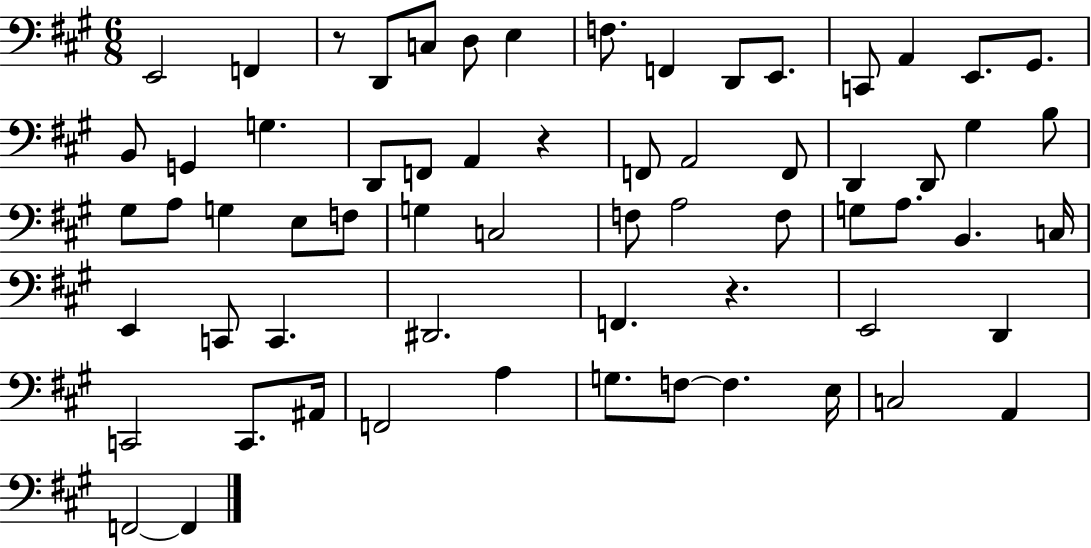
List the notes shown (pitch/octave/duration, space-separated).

E2/h F2/q R/e D2/e C3/e D3/e E3/q F3/e. F2/q D2/e E2/e. C2/e A2/q E2/e. G#2/e. B2/e G2/q G3/q. D2/e F2/e A2/q R/q F2/e A2/h F2/e D2/q D2/e G#3/q B3/e G#3/e A3/e G3/q E3/e F3/e G3/q C3/h F3/e A3/h F3/e G3/e A3/e. B2/q. C3/s E2/q C2/e C2/q. D#2/h. F2/q. R/q. E2/h D2/q C2/h C2/e. A#2/s F2/h A3/q G3/e. F3/e F3/q. E3/s C3/h A2/q F2/h F2/q